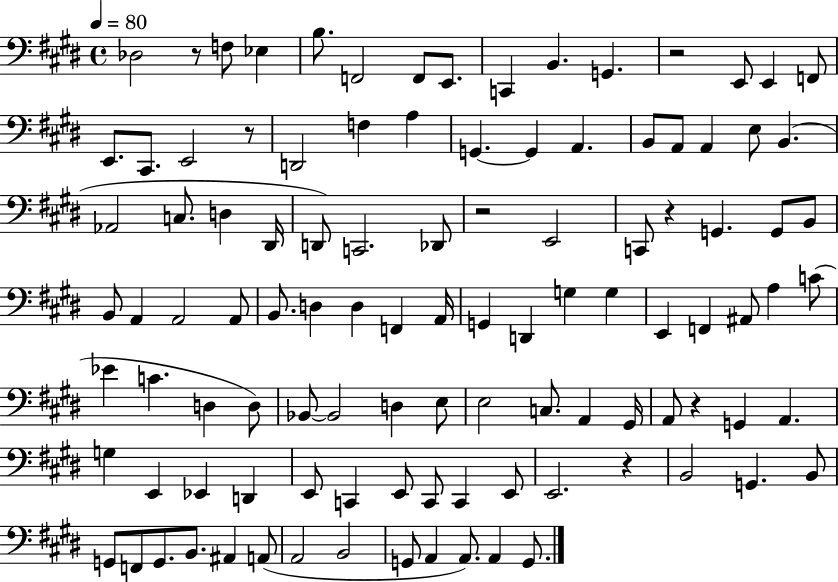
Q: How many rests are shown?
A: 7